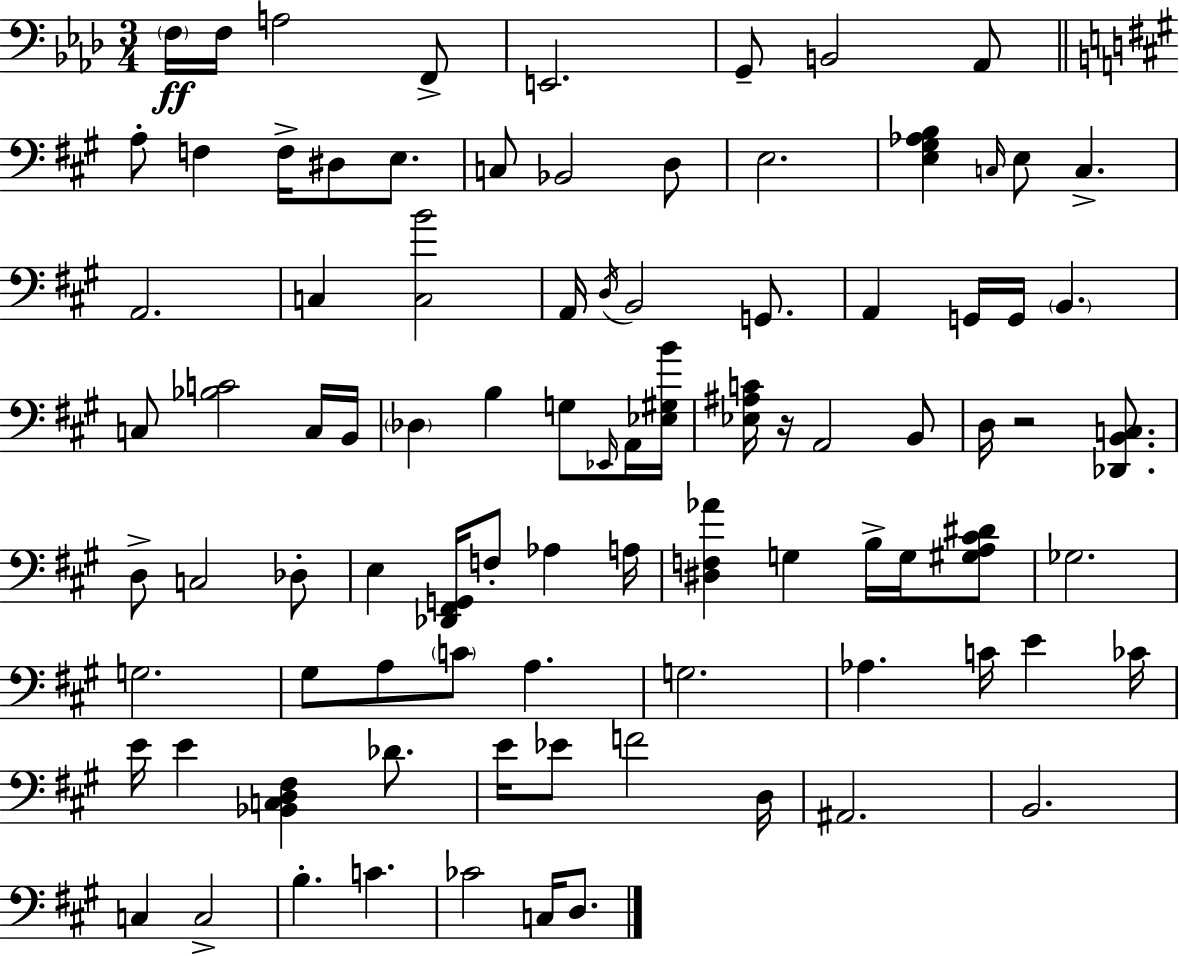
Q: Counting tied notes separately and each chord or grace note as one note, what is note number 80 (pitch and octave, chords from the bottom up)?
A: A#2